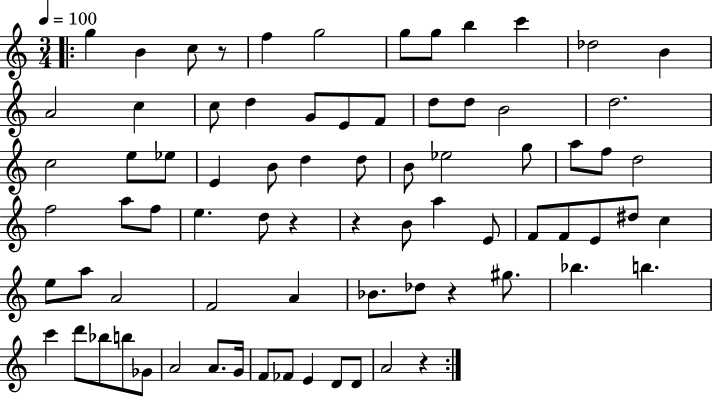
G5/q B4/q C5/e R/e F5/q G5/h G5/e G5/e B5/q C6/q Db5/h B4/q A4/h C5/q C5/e D5/q G4/e E4/e F4/e D5/e D5/e B4/h D5/h. C5/h E5/e Eb5/e E4/q B4/e D5/q D5/e B4/e Eb5/h G5/e A5/e F5/e D5/h F5/h A5/e F5/e E5/q. D5/e R/q R/q B4/e A5/q E4/e F4/e F4/e E4/e D#5/e C5/q E5/e A5/e A4/h F4/h A4/q Bb4/e. Db5/e R/q G#5/e. Bb5/q. B5/q. C6/q D6/e Bb5/e B5/e Gb4/e A4/h A4/e. G4/s F4/e Fb4/e E4/q D4/e D4/e A4/h R/q